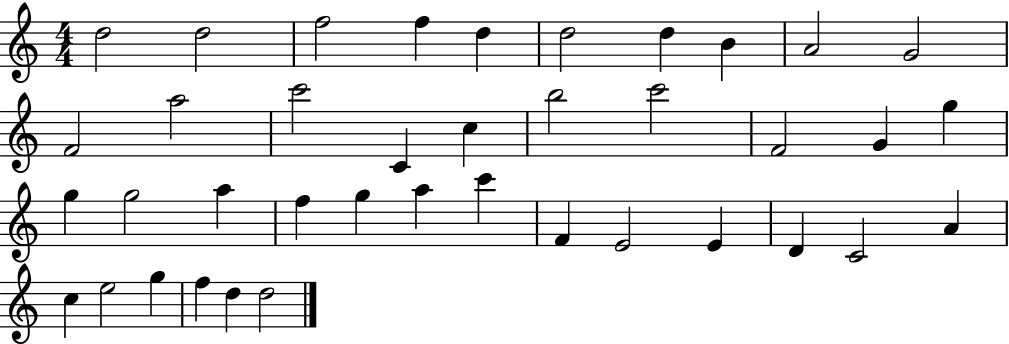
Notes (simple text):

D5/h D5/h F5/h F5/q D5/q D5/h D5/q B4/q A4/h G4/h F4/h A5/h C6/h C4/q C5/q B5/h C6/h F4/h G4/q G5/q G5/q G5/h A5/q F5/q G5/q A5/q C6/q F4/q E4/h E4/q D4/q C4/h A4/q C5/q E5/h G5/q F5/q D5/q D5/h